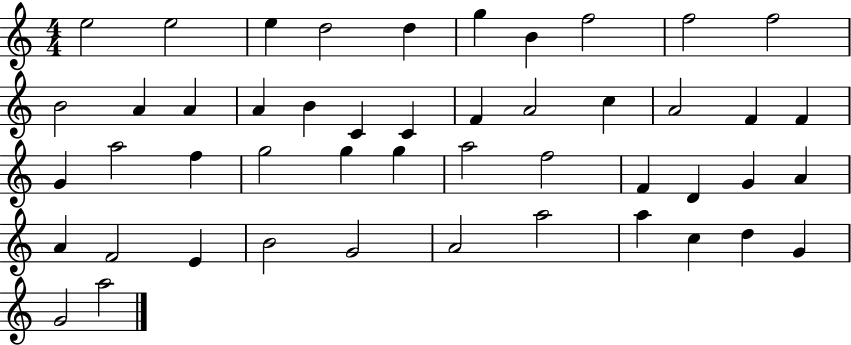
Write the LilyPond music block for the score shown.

{
  \clef treble
  \numericTimeSignature
  \time 4/4
  \key c \major
  e''2 e''2 | e''4 d''2 d''4 | g''4 b'4 f''2 | f''2 f''2 | \break b'2 a'4 a'4 | a'4 b'4 c'4 c'4 | f'4 a'2 c''4 | a'2 f'4 f'4 | \break g'4 a''2 f''4 | g''2 g''4 g''4 | a''2 f''2 | f'4 d'4 g'4 a'4 | \break a'4 f'2 e'4 | b'2 g'2 | a'2 a''2 | a''4 c''4 d''4 g'4 | \break g'2 a''2 | \bar "|."
}